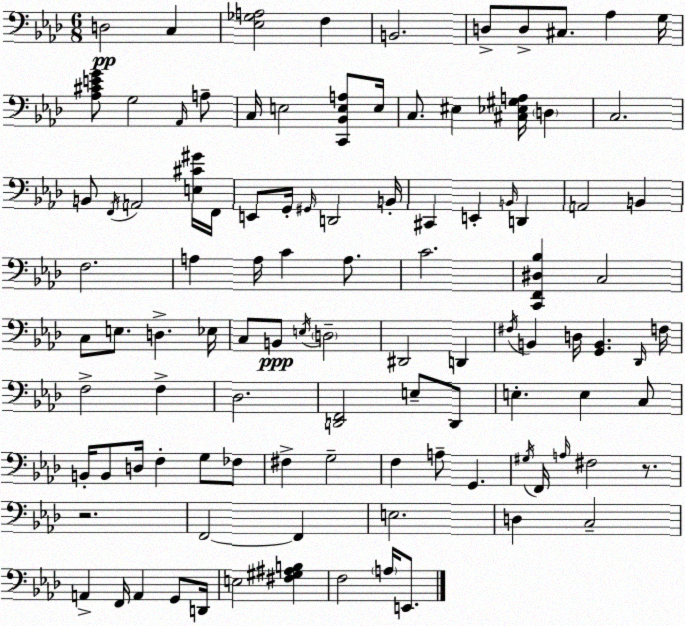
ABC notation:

X:1
T:
M:6/8
L:1/8
K:Fm clef=bass
!pp!=D,4 C,2 | [E,_G,=A,]4 F,2 | =B,,6 | !accent!=D, !accent!=D, ^C,3/2 A,2 G,/2 |
[A,^C=EG] G,4 {A,,/2} !tenuto!=A, | C,/2 =E,4 [C,,B,,=E,=A,] =E,/2 | C,3/2 ^E,2 [^C,_E,^G,=A,]/2 =D,2 | C,6 |
=B,, {/F,,/2} =A,,4 [=E,^C^G]/2 F,,/2 | =E,, .G,,/2 {^G,,/2} =D,,4 .=B,,/2 | ^C,,2 .=E,,2 {=B,,/2} =D,,2 | =A,,4 =B,,2 |
F,6 | =A,2 =A,/2 C2 =A,3/2 | C6 | [C,,F,,^D,B,]2 C,4 |
C, =E,3/2 !accent!=D,3 _E,/2 | C, !ppp!=B,, {/=E,/2} !tenuto!=D,4 | ^D,,4 =D,,2 | {/^F,/2} =B,,2 =D,/2 [G,,=B,,]3 {_D,,/2} =F,/2 |
!accent!F,4 !accent!F,2 | D,6 | [=D,,F,,]4 !tenuto!=E, =D,, | .=E,3 =E,2 C, |
.=B,,/2 =B,, =D,/2 .F,2 G, _F, | !accent!^F,2 !tenuto!G,4 | F,2 !tenuto!=A, G,,3 | {/^G,/2} F,,/2 {=A,/2} ^F,4 z3/2 |
z6 | F,,4- F,,2 | =E,6 | =D,2 !tenuto!C,4 |
!accent!=A,,2 F,,/2 =A,,2 G,, =D,,/2 | =E,4 [^F,^G,^A,=B,]2 | F,4 =A,/2 =E,,3/2 |]